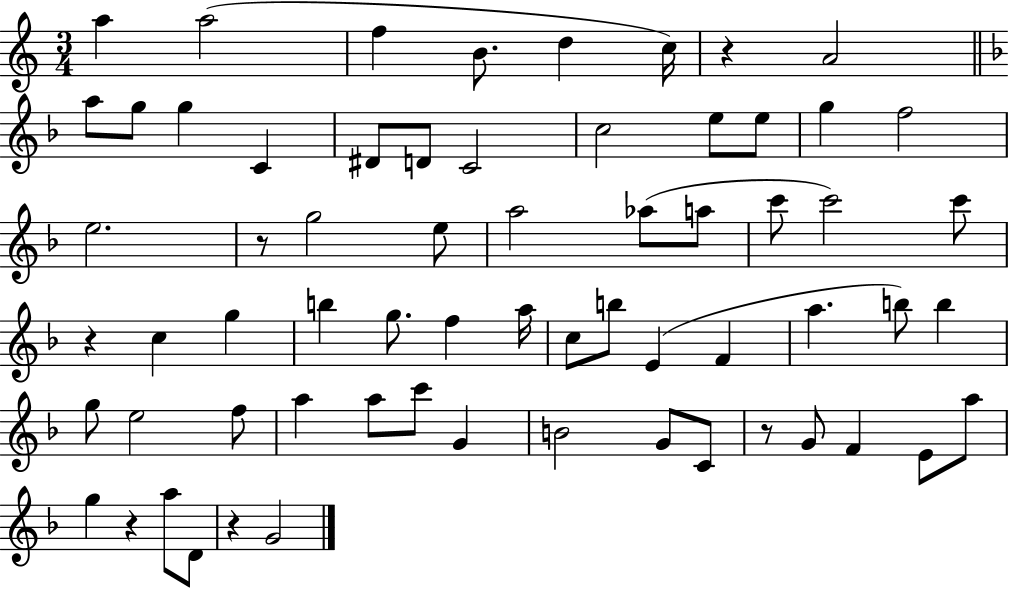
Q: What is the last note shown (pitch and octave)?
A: G4